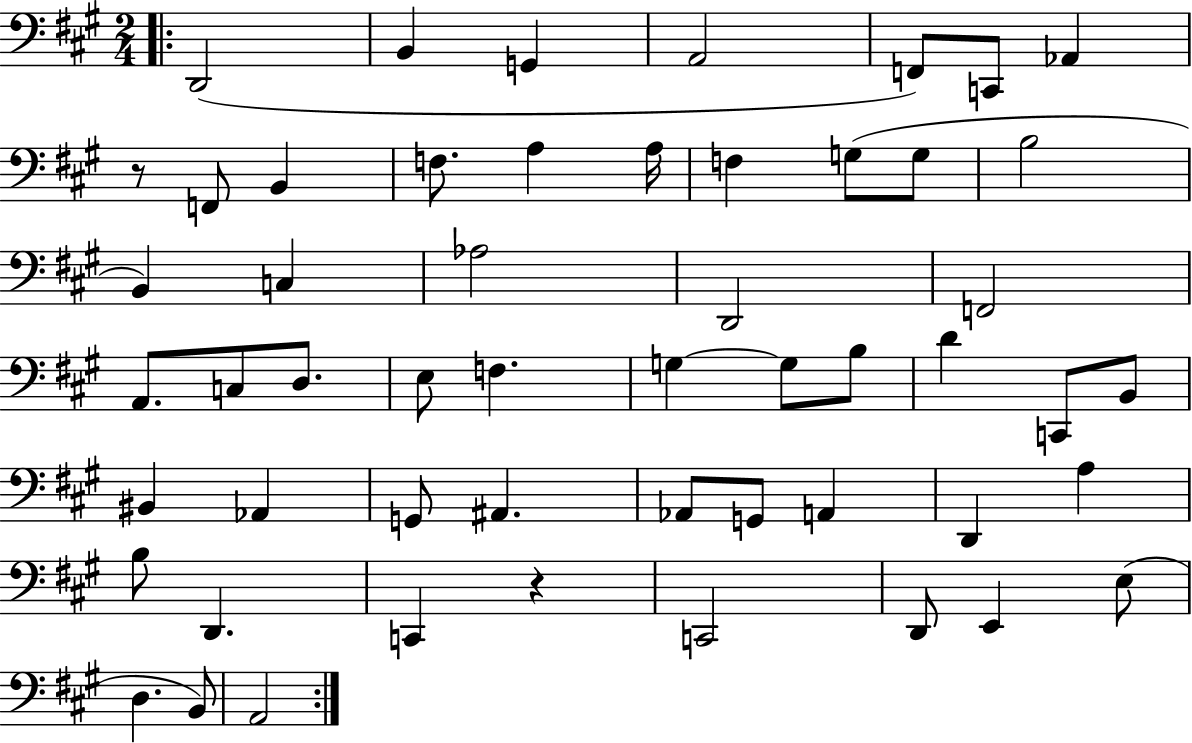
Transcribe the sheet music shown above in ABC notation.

X:1
T:
M:2/4
L:1/8
K:A clef=bass
|: (D,,4 | B,,2 =G,,2 | A,,4 | =F,,) =C,, _A,,2 |
z =F,, B,,2 | =F,3/2 A,2 A,/2 | =F,2 (=G, =G, | B,4 |
B,,2) =C,2 | _A,4 | D,,4 | =F,,4 |
A,,3/2 =C, D,3/2 | E, =F,3 | =G,2- =G, B, | D2 =C,, B,, |
^B,,2 _A,,2 | =G,, ^A,,3 | _A,, =G,, =A,,2 | D,,2 A,2 |
B, D,,3 | =C,,2 z2 | =C,,4 | D,, E,,2 (E, |
D,3 B,,) | A,,4 :|